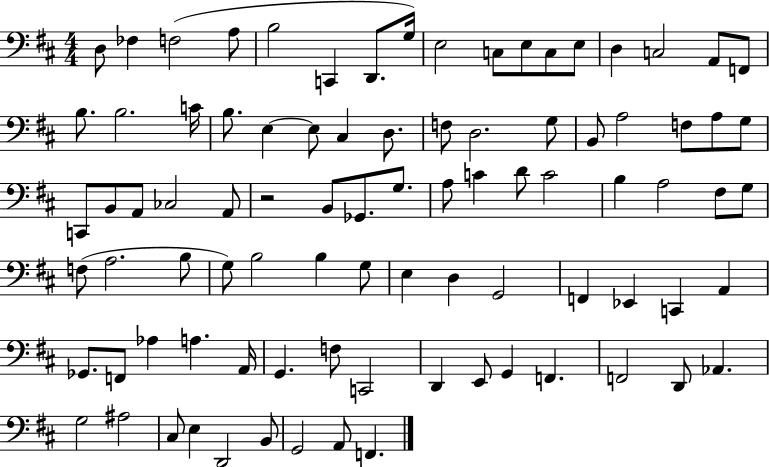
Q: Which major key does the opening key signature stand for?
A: D major